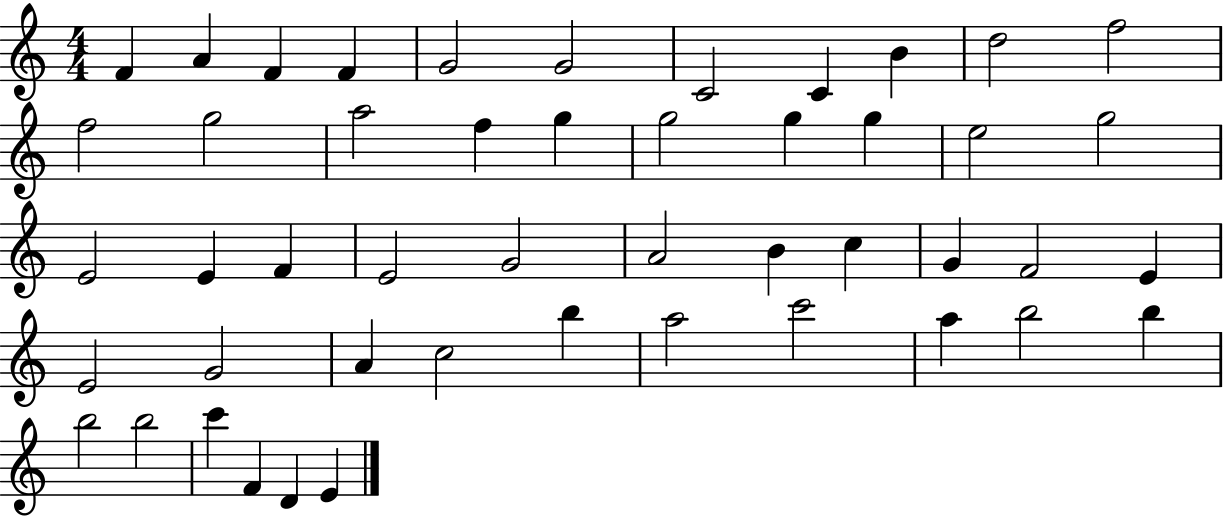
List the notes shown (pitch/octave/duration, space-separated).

F4/q A4/q F4/q F4/q G4/h G4/h C4/h C4/q B4/q D5/h F5/h F5/h G5/h A5/h F5/q G5/q G5/h G5/q G5/q E5/h G5/h E4/h E4/q F4/q E4/h G4/h A4/h B4/q C5/q G4/q F4/h E4/q E4/h G4/h A4/q C5/h B5/q A5/h C6/h A5/q B5/h B5/q B5/h B5/h C6/q F4/q D4/q E4/q